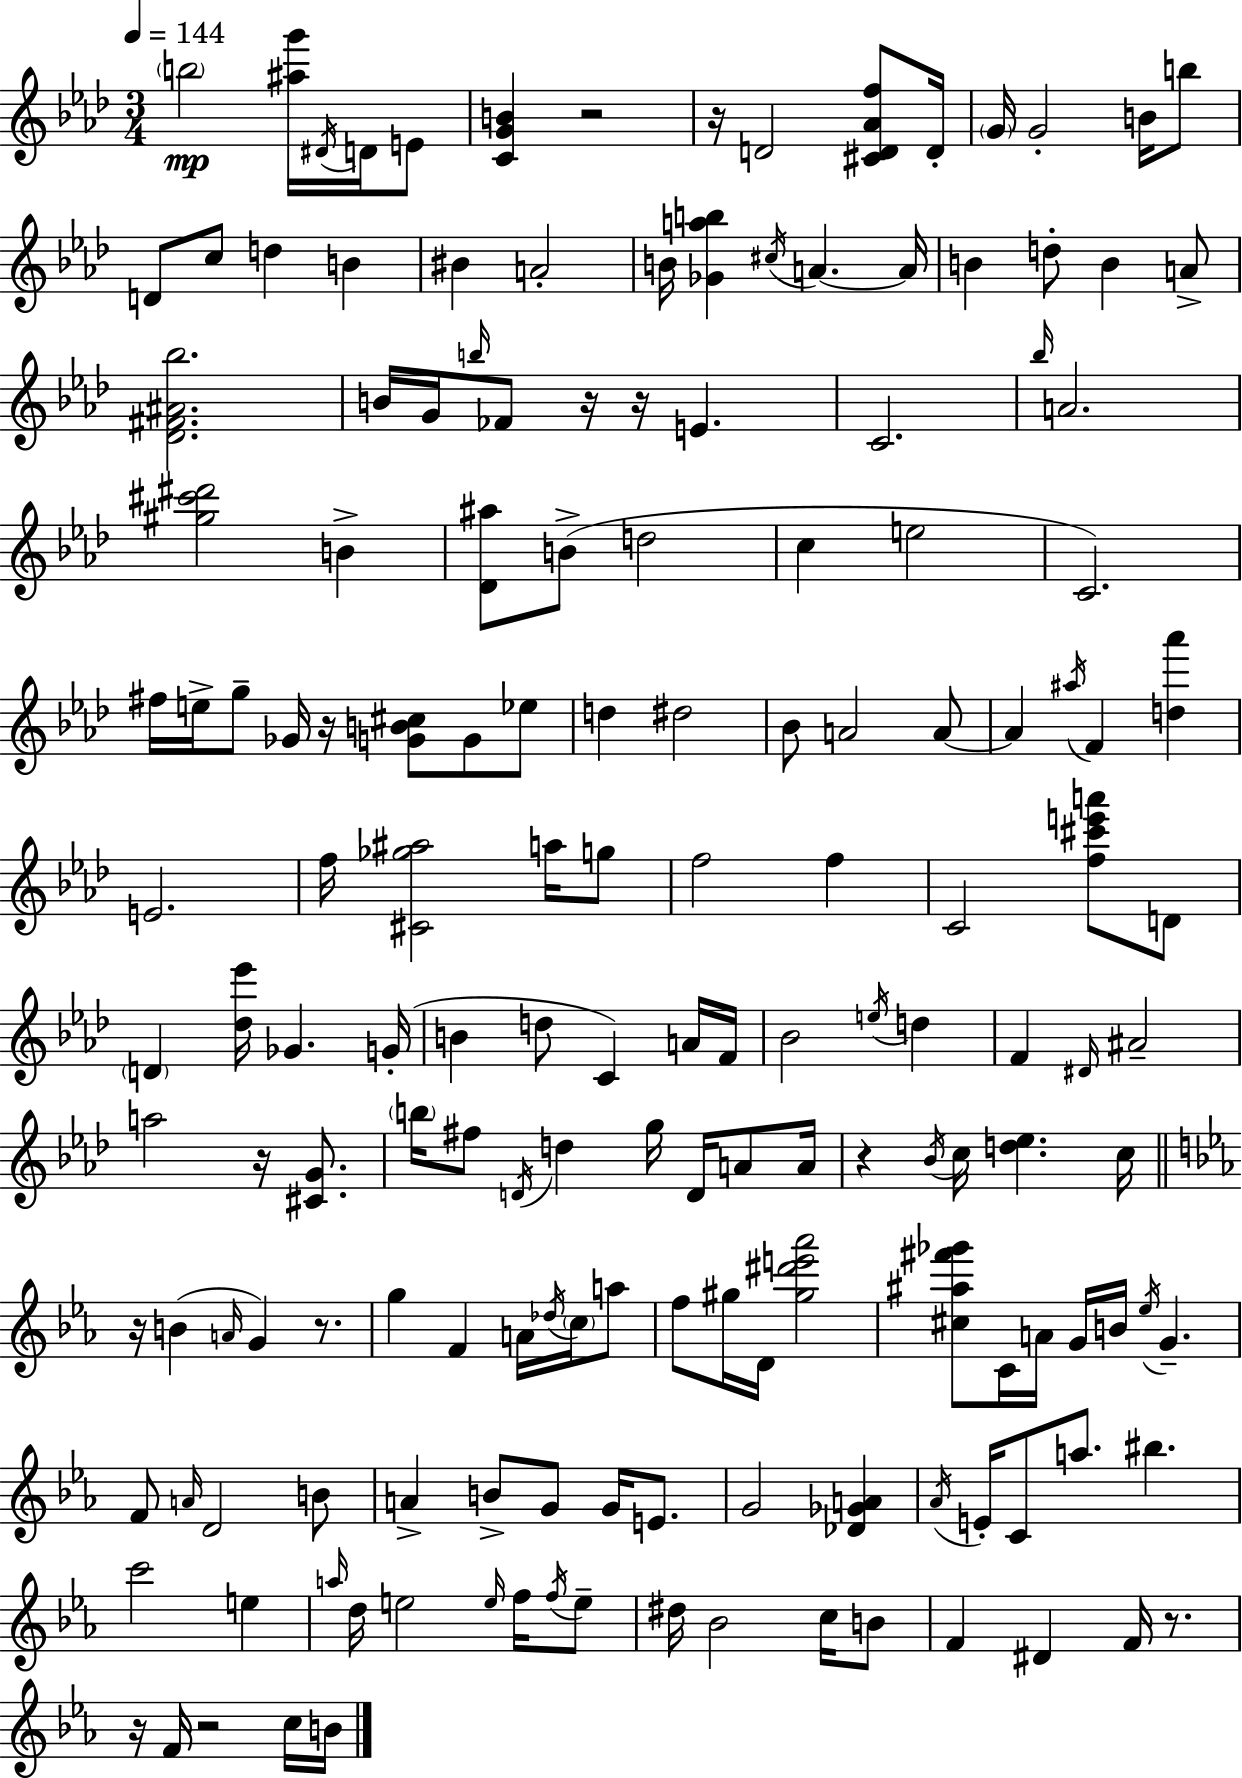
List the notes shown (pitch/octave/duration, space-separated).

B5/h [A#5,G6]/s {D#4/s} D4/s E4/e [C4,G4,B4]/q R/h R/s D4/h [C#4,D4,Ab4,F5]/e D4/s G4/s G4/h B4/s B5/e D4/e C5/e D5/q B4/q B#4/q A4/h B4/s [Gb4,A5,B5]/q {C#5/s} A4/q. A4/s B4/q D5/e B4/q A4/e [Db4,F#4,A#4,Bb5]/h. B4/s G4/s {B5/s} Fb4/e R/s R/s E4/q. C4/h. {Bb5/s} A4/h. [G#5,C#6,D#6]/h B4/q [Db4,A#5]/e B4/e D5/h C5/q E5/h C4/h. F#5/s E5/s G5/e Gb4/s R/s [G4,B4,C#5]/e G4/e Eb5/e D5/q D#5/h Bb4/e A4/h A4/e A4/q {A#5/s} F4/q [D5,Ab6]/q E4/h. F5/s [C#4,Gb5,A#5]/h A5/s G5/e F5/h F5/q C4/h [F5,C#6,E6,A6]/e D4/e D4/q [Db5,Eb6]/s Gb4/q. G4/s B4/q D5/e C4/q A4/s F4/s Bb4/h {E5/s} D5/q F4/q {D#4/s} A#4/h A5/h R/s [C#4,G4]/e. B5/s F#5/e {D4/s} D5/q G5/s D4/s A4/e A4/s R/q {Bb4/s} C5/s [D5,Eb5]/q. C5/s R/s B4/q {A4/s} G4/q R/e. G5/q F4/q A4/s {Db5/s} C5/s A5/e F5/e G#5/s D4/s [G#5,D#6,E6,Ab6]/h [C#5,A#5,F#6,Gb6]/e C4/s A4/s G4/s B4/s {Eb5/s} G4/q. F4/e {A4/s} D4/h B4/e A4/q B4/e G4/e G4/s E4/e. G4/h [Db4,Gb4,A4]/q {Ab4/s} E4/s C4/e A5/e. B#5/q. C6/h E5/q {A5/s} D5/s E5/h {E5/s} F5/s {F5/s} E5/e D#5/s Bb4/h C5/s B4/e F4/q D#4/q F4/s R/e. R/s F4/s R/h C5/s B4/s